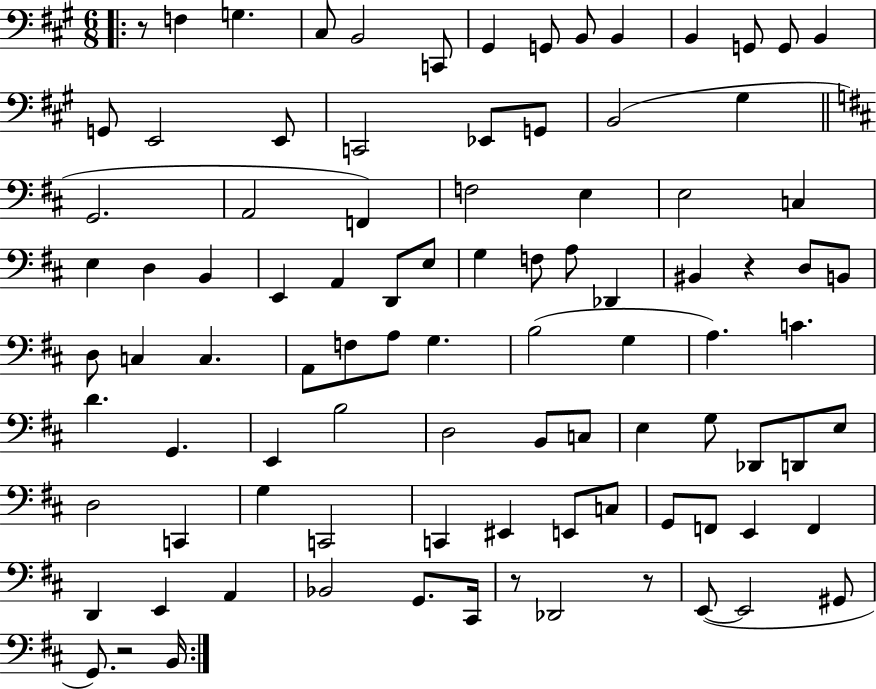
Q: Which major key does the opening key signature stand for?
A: A major